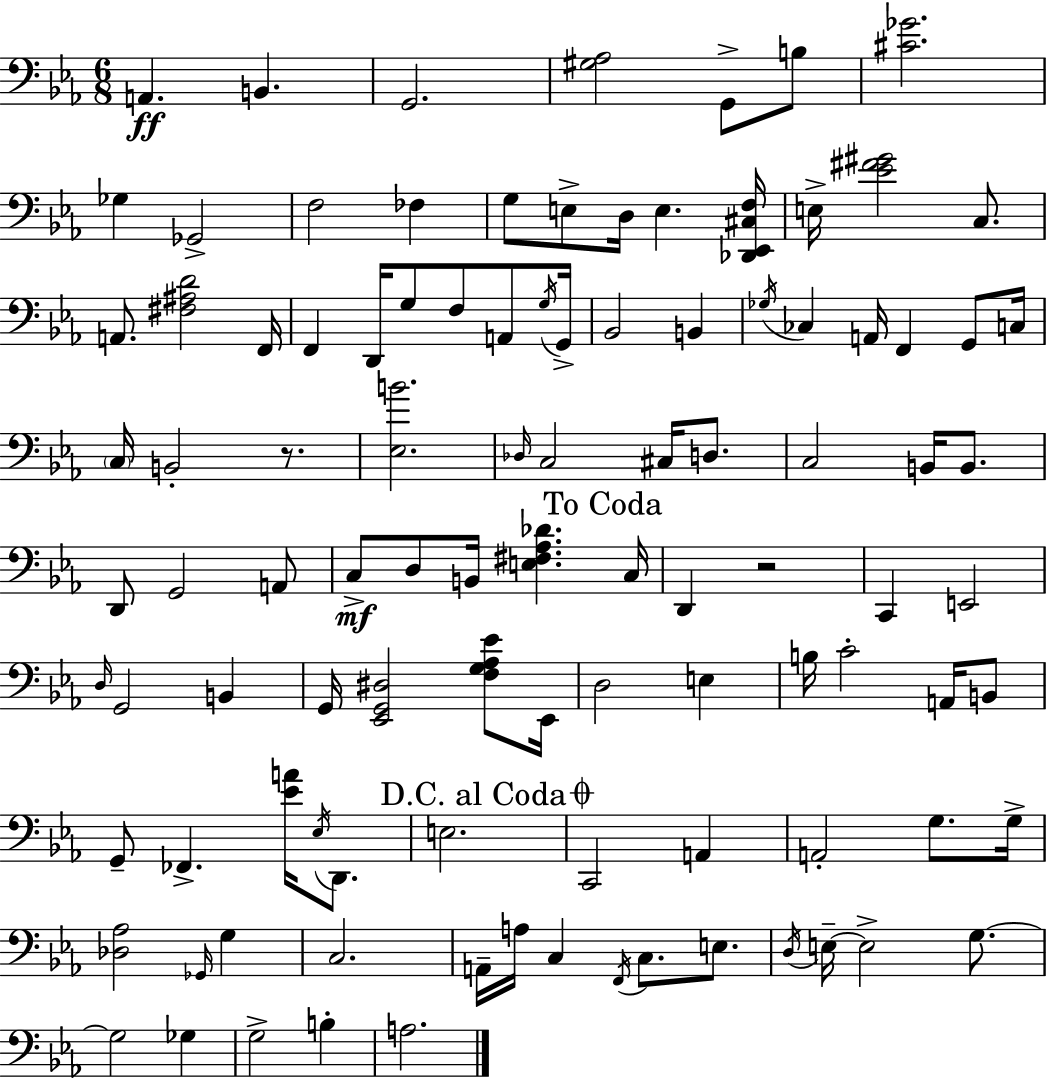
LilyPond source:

{
  \clef bass
  \numericTimeSignature
  \time 6/8
  \key ees \major
  a,4.\ff b,4. | g,2. | <gis aes>2 g,8-> b8 | <cis' ges'>2. | \break ges4 ges,2-> | f2 fes4 | g8 e8-> d16 e4. <des, ees, cis f>16 | e16-> <ees' fis' gis'>2 c8. | \break a,8. <fis ais d'>2 f,16 | f,4 d,16 g8 f8 a,8 \acciaccatura { g16 } g,16-> | bes,2 b,4 | \acciaccatura { ges16 } ces4 a,16 f,4 g,8 c16 | \break \parenthesize c16 b,2-. r8. | <ees b'>2. | \grace { des16 } c2 cis16 d8. | c2 b,16 b,8. | \break d,8 g,2 a,8 | c8->\mf d8 b,16 <e fis aes des'>4. c16 | \once \override Score.RehearsalMark.break-visibility = #begin-of-line-invisible \once \override Score.RehearsalMark.self-alignment-X = #RIGHT \mark "To Coda" d,4 r2 | c,4 e,2 | \break \grace { d16 } g,2 b,4 | g,16 <ees, g, dis>2 <f g aes ees'>8 ees,16 | d2 e4 | b16 c'2-. a,16 b,8 | \break g,8-- fes,4.-> <ees' a'>16 \acciaccatura { ees16 } d,8. | e2. | \once \override Score.RehearsalMark.break-visibility = #begin-of-line-invisible \once \override Score.RehearsalMark.self-alignment-X = #RIGHT \mark "D.C. al Coda" <>^\markup { \musicglyph "scripts.coda" } c,2 a,4 | a,2-. g8. g16-> | \break <des aes>2 \grace { ges,16 } g4 | c2. | a,16-- a16 c4 \acciaccatura { f,16 } c8. e8. | \acciaccatura { d16 } e16--~ e2-> g8.~ | \break g2 ges4 | g2-> b4-. | a2. | \bar "|."
}